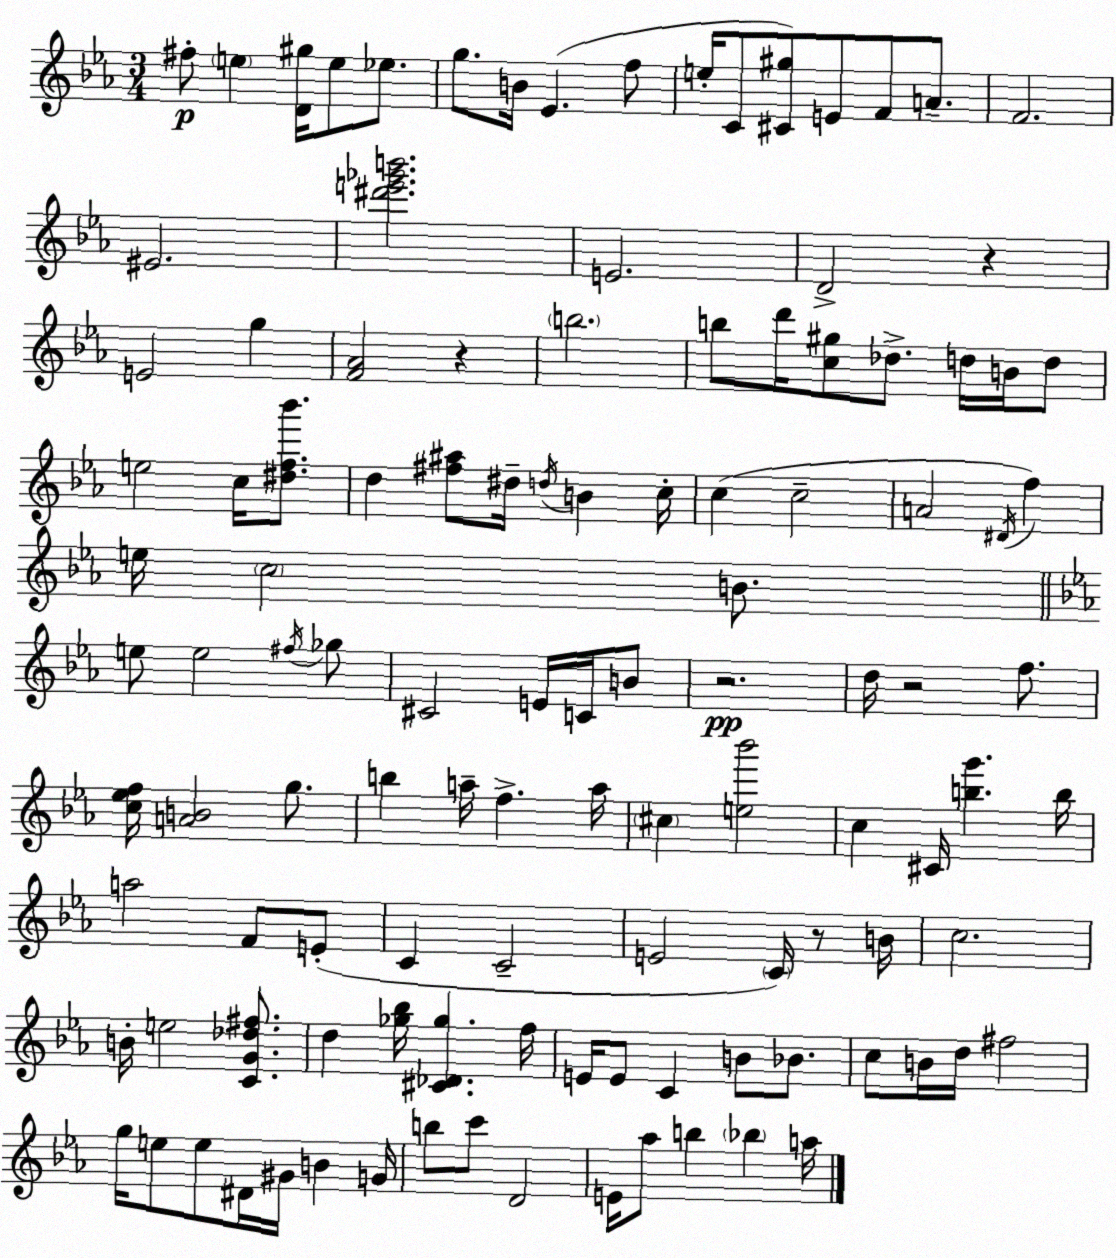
X:1
T:
M:3/4
L:1/8
K:Eb
!p!.^f =e2 [D^g]/2 =e _e3/2 | g3/2 =B/2 (E3 f | .=e/2 C [^C^g]) =E F !tenuto!=A3/2 | F6 |
^E6 | [^d'=e'_g'=b']6 | =E6 | !accent!D4 z2 |
=E4 g2 | [FA]4 z2 | =b6 | =b d'/2 [c^g] !accent!_d3/2 =d/2 =B/2 =d |
=e4 c/2 [^dfb']3/2 | d2 [^f^a] !tenuto!^d/2 {/=d/2} =B2 .c/2 | (c2 !tenuto!c4 | =A4 {/^D/2} f2) |
=e/2 c4 =B3/2 ||
K:Eb
=e =e4 {/^f/2} _g | ^C4 =E/2 =C/2 =B | !pp!z6 | d/2 z4 f3/2 |
[cef]/2 [=A=B]4 g3/2 | =b2 !tenuto!=a/2 !accent!f3 =a/2 | ^c2 [=eb']4 | c2 ^C/2 [=bg']3 =b/2 |
=a4 F (.=E | C2 !tenuto!C4 | =E4 C/2) z =B/2 | c6 |
.=B/2 =e4 [CG_d^f]3/2 | d2 [_gb]/2 [^C_D_g]3 f/2 | =E/2 =E C2 =B _B3/2 | c =B/2 d/2 ^f4 |
g/2 =e =e ^D/2 ^G/2 =B2 =G/2 | =b c' D4 | =E/2 a =b2 _b2 =a/2 |]